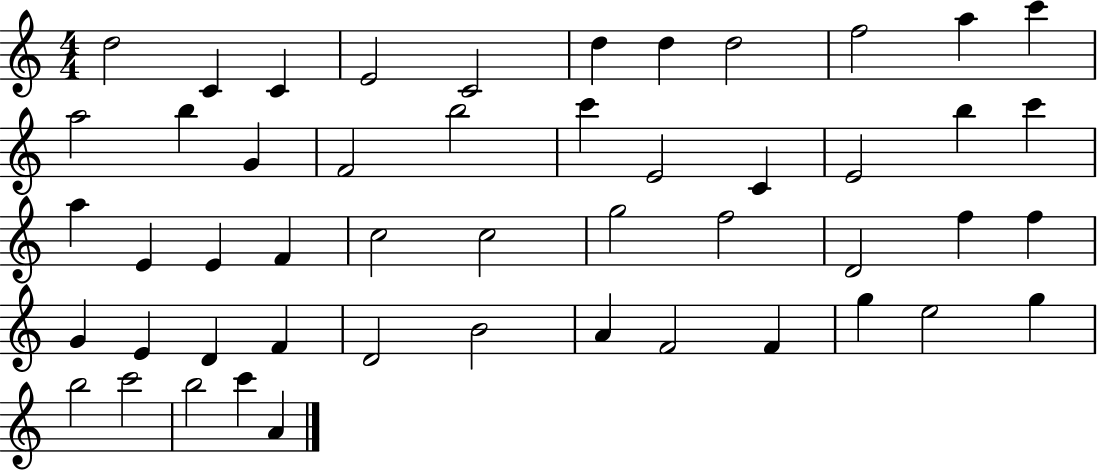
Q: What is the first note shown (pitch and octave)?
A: D5